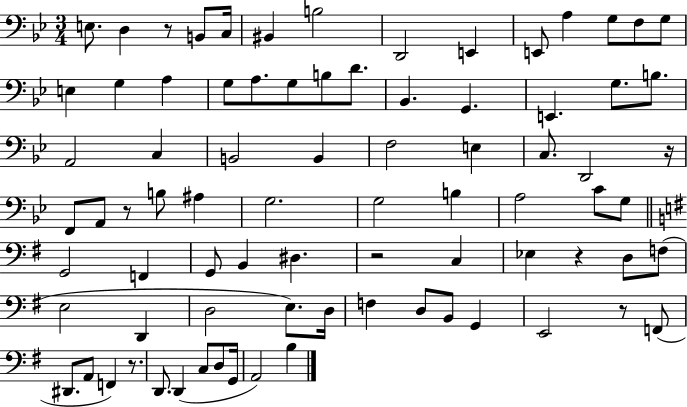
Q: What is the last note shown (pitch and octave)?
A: B3